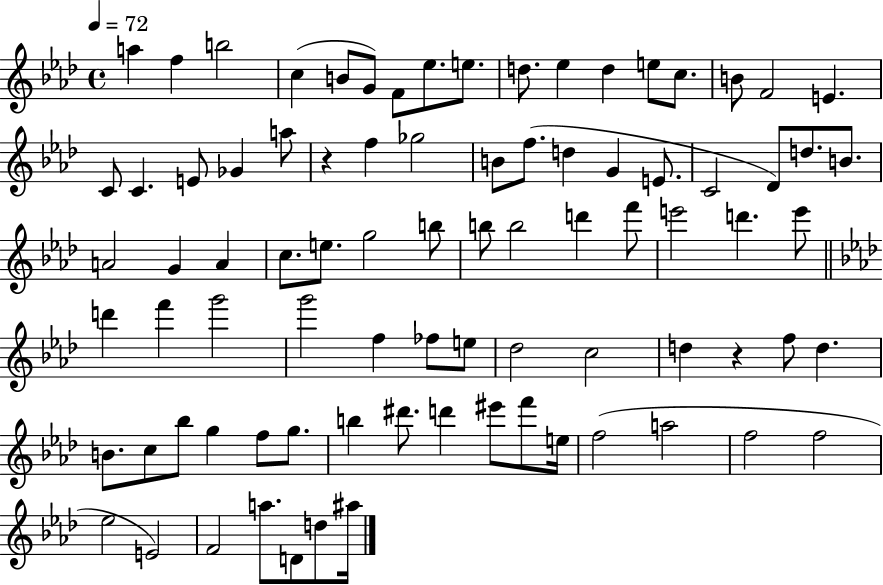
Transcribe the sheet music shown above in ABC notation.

X:1
T:
M:C
L:1/8
Q:1/4=72
K:Ab
=a2 f2 =b4 | (c2 =B G) F e3/2 =e3/2 | =d3/2 e2 =d2 =e c3/2 | =B F4 =E3 |
C C3 =E _G2 =a | z2 f2 _g4 | =B (f3/2 =d2 G2 =E3/2 | C4 D) =d3/2 =B3/2 |
=A4 G2 =A2 | c3/2 =e3/2 g4 =b | =b =b4 =d'2 f' | =e'4 =d'3 =e' ||
K:Ab
=d'2 f'2 g'4 | g'4 f2 _f =e | d4 c4 | =d2 z2 f =d3 |
=B3/2 c _b g2 f g3/2 | =b2 ^d'3/2 =d'2 ^e' f' =e/2 | (f4 =a4 | f4 f4 |
e4 =E4) | F4 =a3/2 =D =d ^a/2 |]